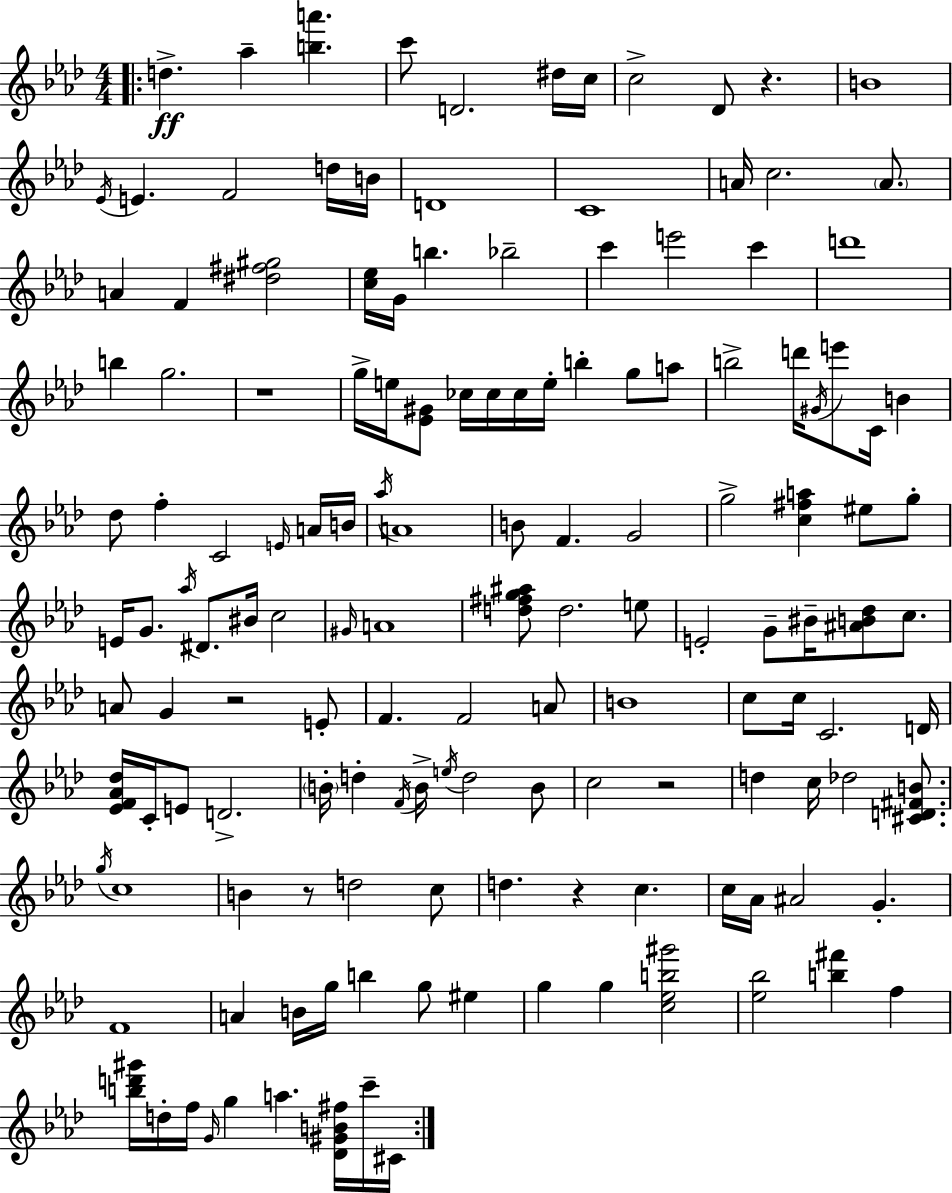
D5/q. Ab5/q [B5,A6]/q. C6/e D4/h. D#5/s C5/s C5/h Db4/e R/q. B4/w {Eb4/s} E4/q. F4/h D5/s B4/s D4/w C4/w A4/s C5/h. A4/e. A4/q F4/q [D#5,F#5,G#5]/h [C5,Eb5]/s G4/s B5/q. Bb5/h C6/q E6/h C6/q D6/w B5/q G5/h. R/w G5/s E5/s [Eb4,G#4]/e Cb5/s Cb5/s Cb5/s E5/s B5/q G5/e A5/e B5/h D6/s {G#4/s} E6/e C4/s B4/q Db5/e F5/q C4/h {E4/s} A4/s B4/s {Ab5/s} A4/w B4/e F4/q. G4/h G5/h [C5,F#5,A5]/q E#5/e G5/e E4/s G4/e. {Ab5/s} D#4/e. B#4/s C5/h {G#4/s} A4/w [D5,F#5,G5,A#5]/e D5/h. E5/e E4/h G4/e B#4/s [A#4,B4,Db5]/e C5/e. A4/e G4/q R/h E4/e F4/q. F4/h A4/e B4/w C5/e C5/s C4/h. D4/s [Eb4,F4,Ab4,Db5]/s C4/s E4/e D4/h. B4/s D5/q {F4/s} B4/s {E5/s} D5/h B4/e C5/h R/h D5/q C5/s Db5/h [C#4,D4,F#4,B4]/e. {G5/s} C5/w B4/q R/e D5/h C5/e D5/q. R/q C5/q. C5/s Ab4/s A#4/h G4/q. F4/w A4/q B4/s G5/s B5/q G5/e E#5/q G5/q G5/q [C5,Eb5,B5,G#6]/h [Eb5,Bb5]/h [B5,F#6]/q F5/q [B5,D6,G#6]/s D5/s F5/s {G4/s} G5/q A5/q. [Db4,G#4,B4,F#5]/s C6/s C#4/s